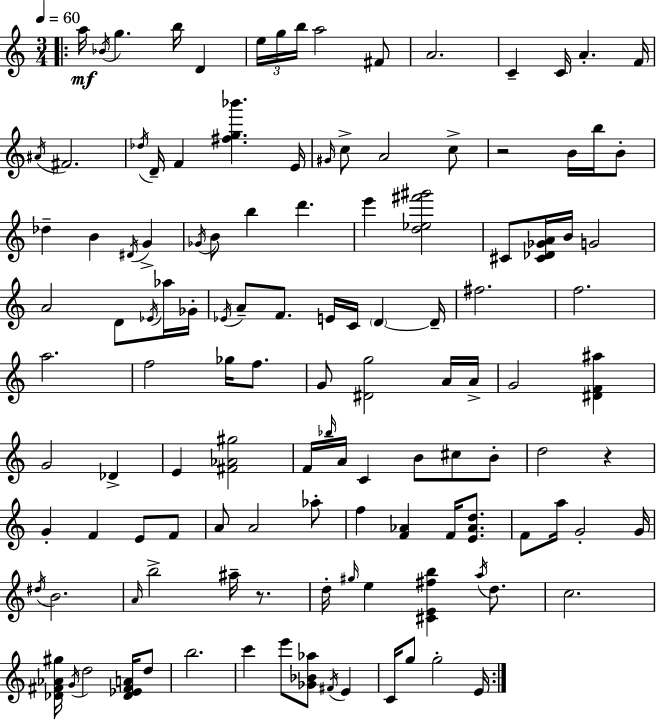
{
  \clef treble
  \numericTimeSignature
  \time 3/4
  \key c \major
  \tempo 4 = 60
  \repeat volta 2 { \bar ".|:" a''16\mf \acciaccatura { bes'16 } g''4. b''16 d'4 | \tuplet 3/2 { e''16 g''16 b''16 } a''2 fis'8 | a'2. | c'4-- c'16 a'4.-. f'16 | \break \acciaccatura { ais'16 } fis'2. | \acciaccatura { des''16 } d'16-- f'4 <fis'' g'' bes'''>4. e'16 | \grace { gis'16 } c''8-> a'2 c''8-> | r2 b'16 b''16 b'8-. | \break des''4-- b'4 \acciaccatura { dis'16 } g'4-> | \acciaccatura { ges'16 } b'8 b''4 d'''4. | e'''4 <d'' ees'' fis''' gis'''>2 | cis'8 <cis' des' ges' a'>16 b'16 g'2 | \break a'2 d'8 \acciaccatura { ees'16 } aes''16 ges'16-. | \acciaccatura { ees'16 } a'8-- f'8. e'16 c'16 \parenthesize d'4~ d'16-- | fis''2. | f''2. | \break a''2. | f''2 ges''16 f''8. | g'8 <dis' g''>2 a'16 a'16-> | g'2 <dis' f' ais''>4 | \break g'2 des'4-> | e'4 <fis' aes' gis''>2 | f'16 \grace { bes''16 } a'16 c'4 b'8 cis''8 b'8-. | d''2 r4 | \break g'4-. f'4 e'8 f'8 | a'8 a'2 aes''8-. | f''4 <f' aes'>4 f'16 <e' aes' d''>8. | f'8 a''16 g'2-. g'16 | \break \acciaccatura { dis''16 } b'2. | \grace { a'16 } b''2-> ais''16-- r8. | d''16-. \grace { gis''16 } e''4 <cis' e' fis'' b''>4 \acciaccatura { a''16 } d''8. | c''2. | \break <des' fis' aes' gis''>16 \acciaccatura { g'16 } d''2 <des' ees' fis' a'>16 d''8 | b''2. | c'''4 e'''8 <ges' bes' aes''>8 \acciaccatura { fis'16 } e'4 | c'16 g''8 g''2-. e'16 | \break }
}